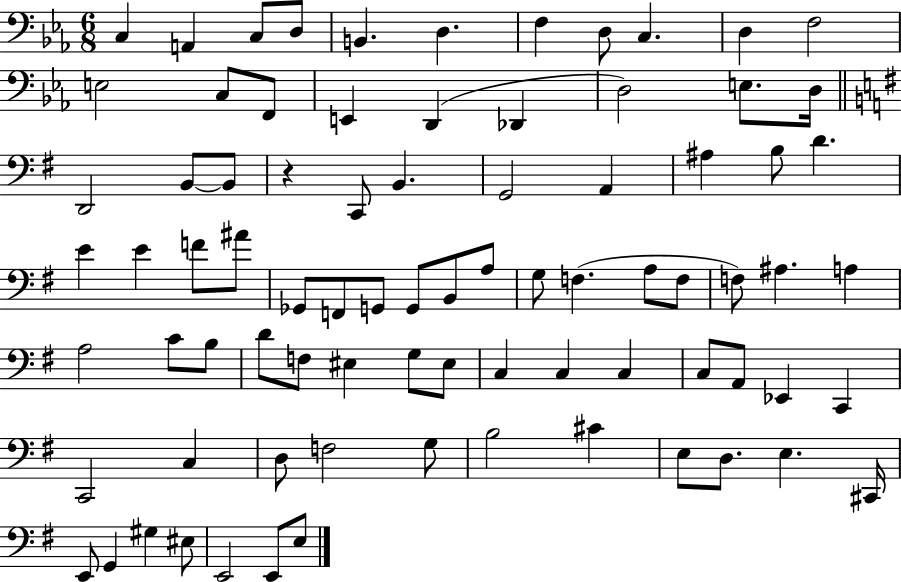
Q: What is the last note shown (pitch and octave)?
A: E3